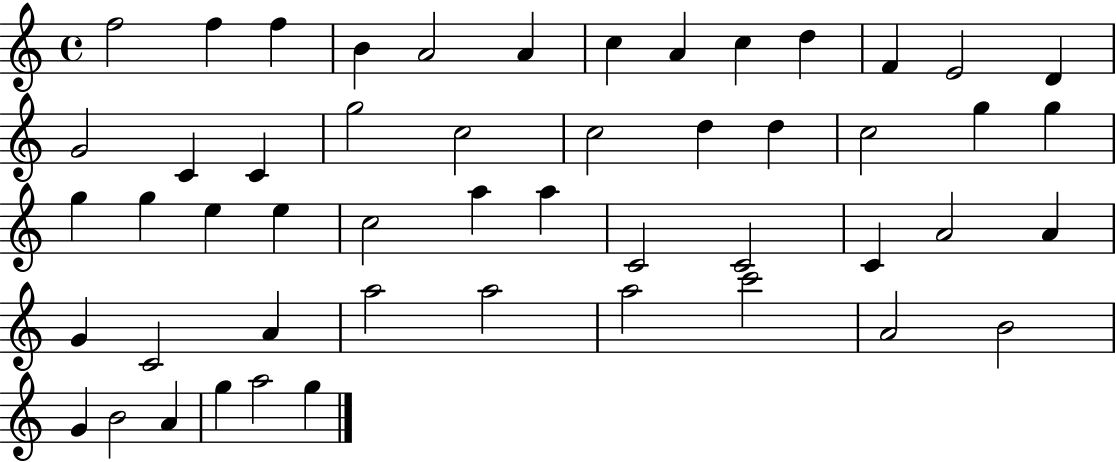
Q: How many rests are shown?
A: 0